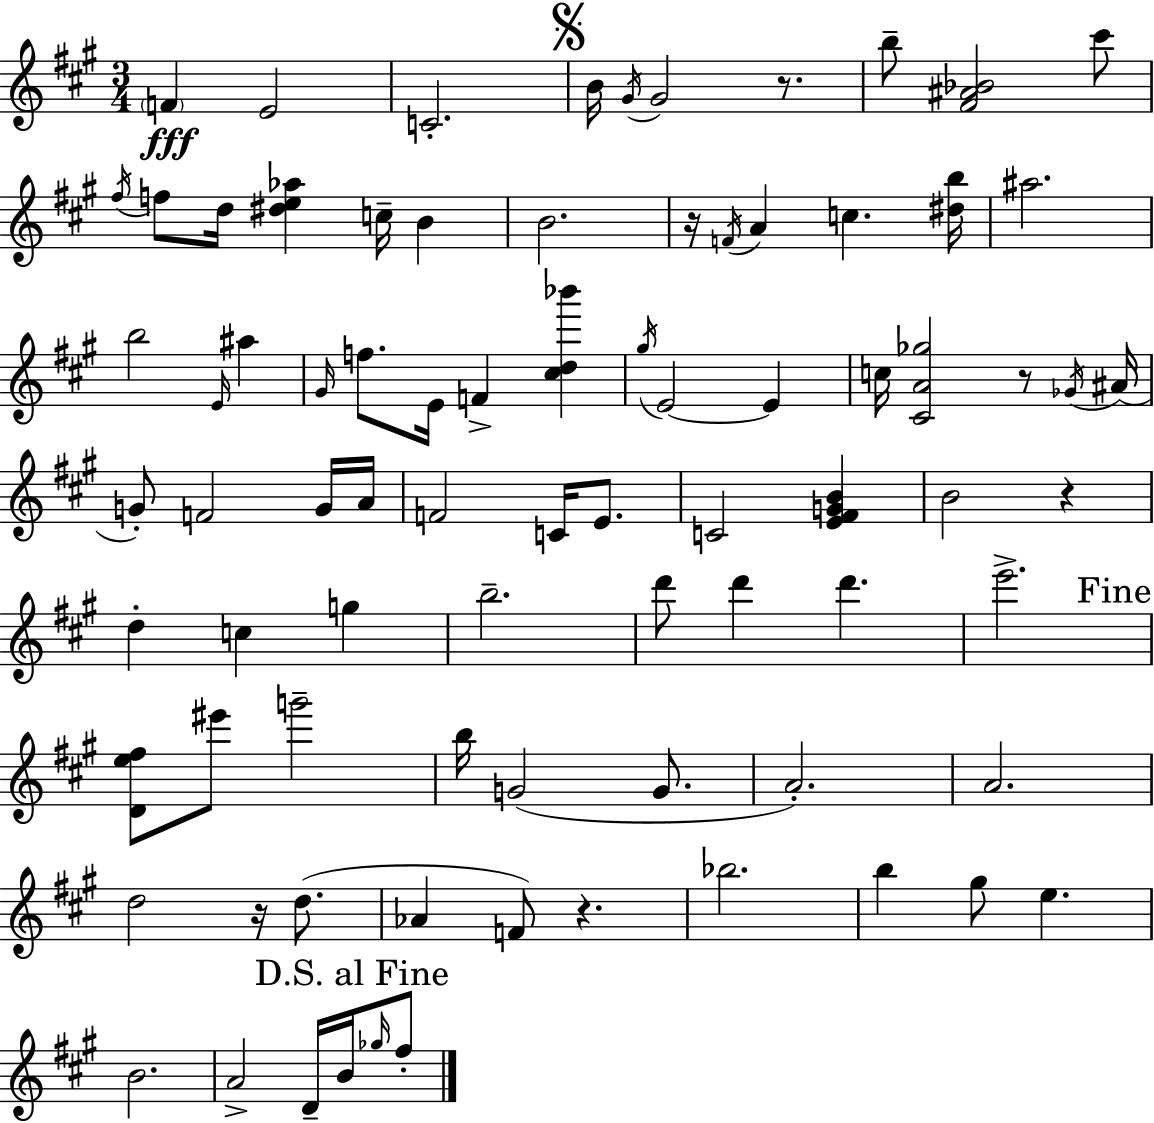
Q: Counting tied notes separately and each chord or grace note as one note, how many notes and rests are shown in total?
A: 82